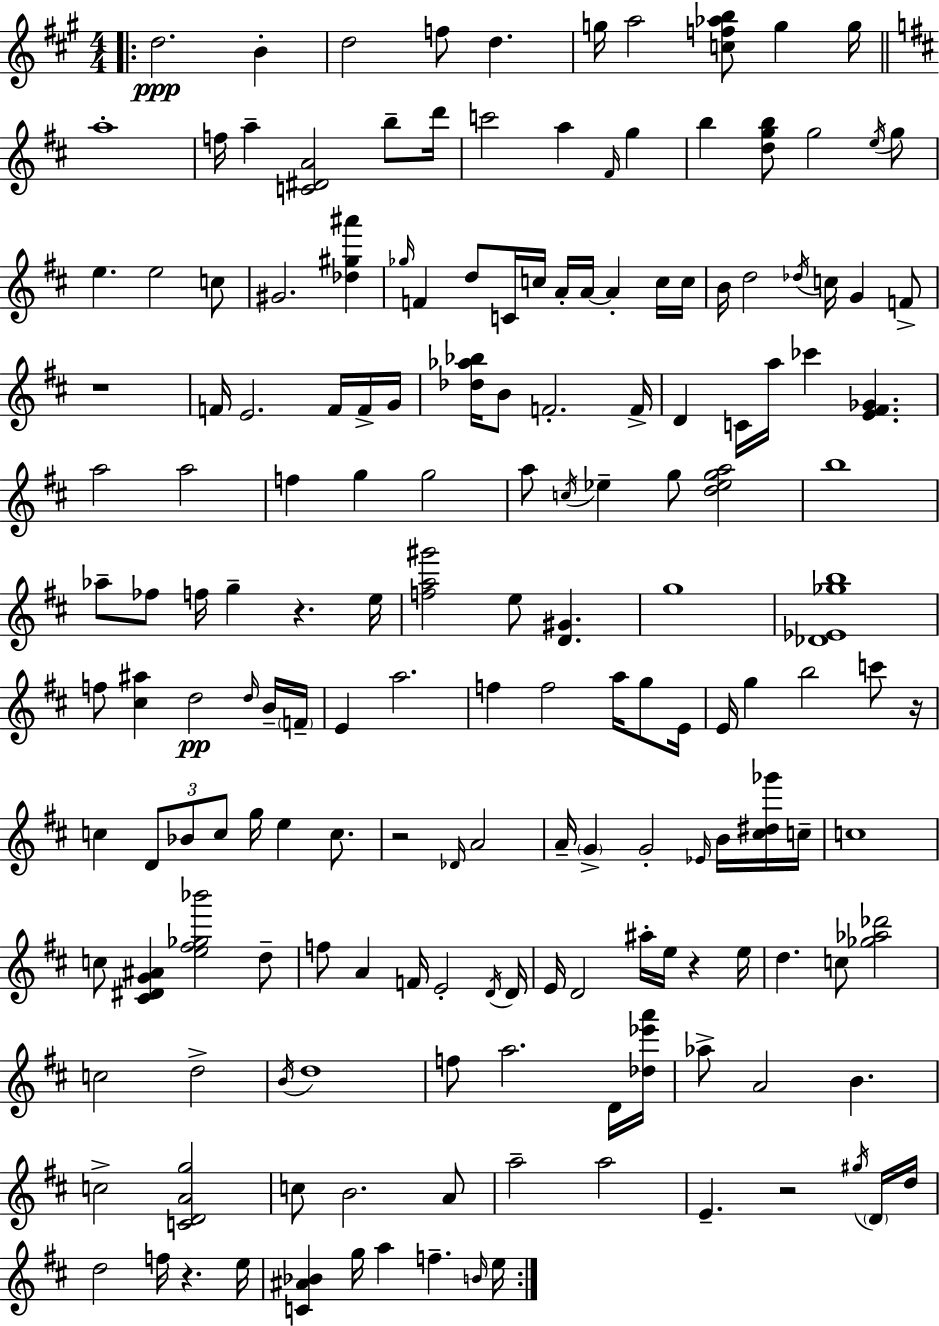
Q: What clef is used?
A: treble